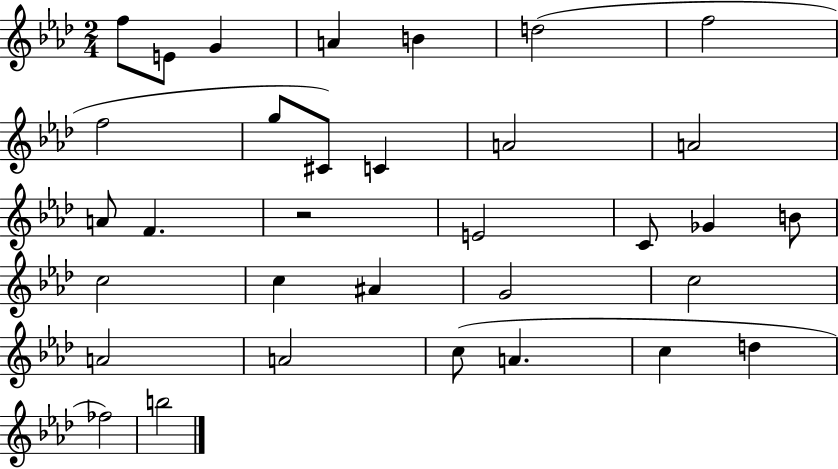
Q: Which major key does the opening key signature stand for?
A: Ab major